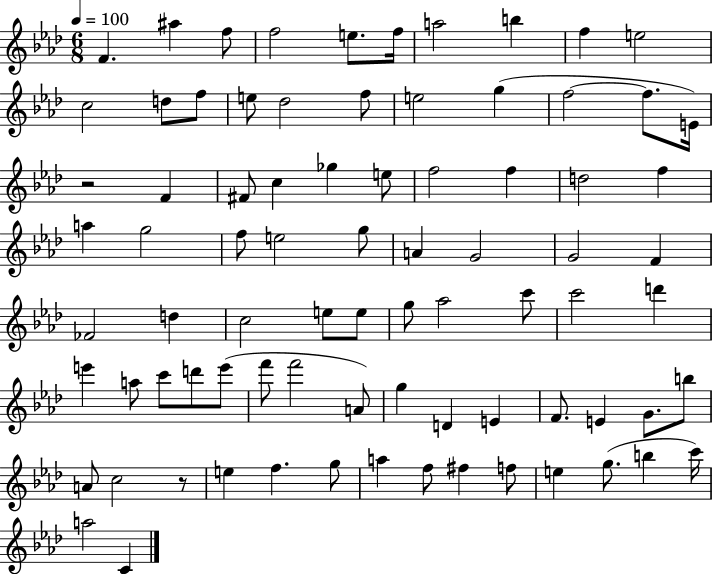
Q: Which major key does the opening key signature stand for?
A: Ab major